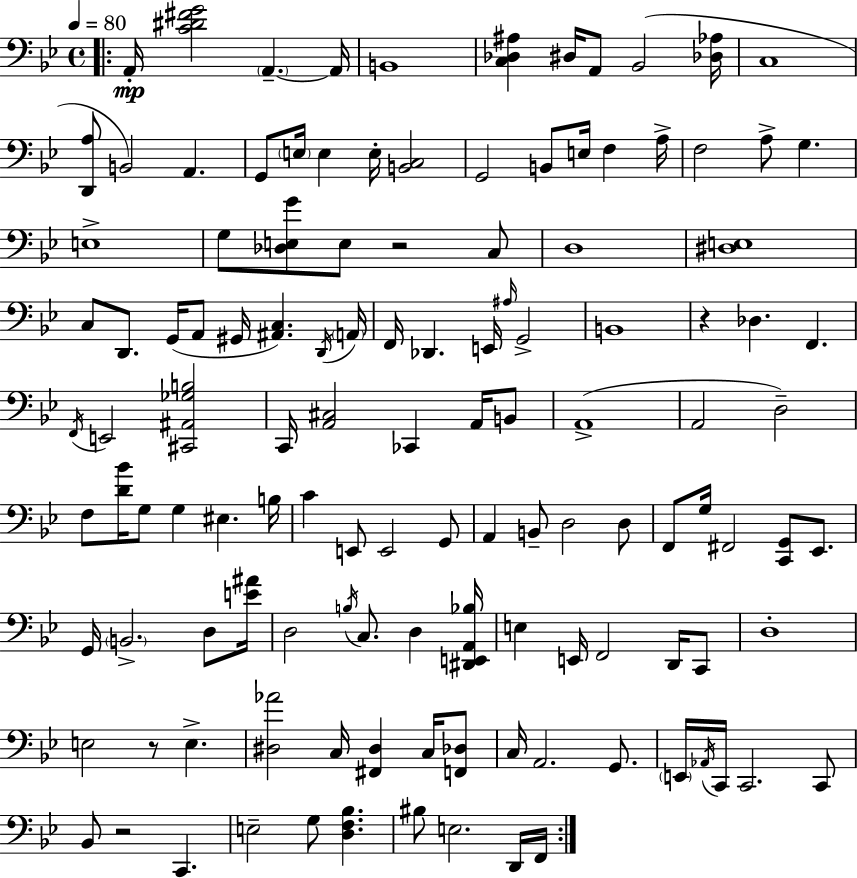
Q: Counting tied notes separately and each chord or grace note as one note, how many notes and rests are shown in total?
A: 123